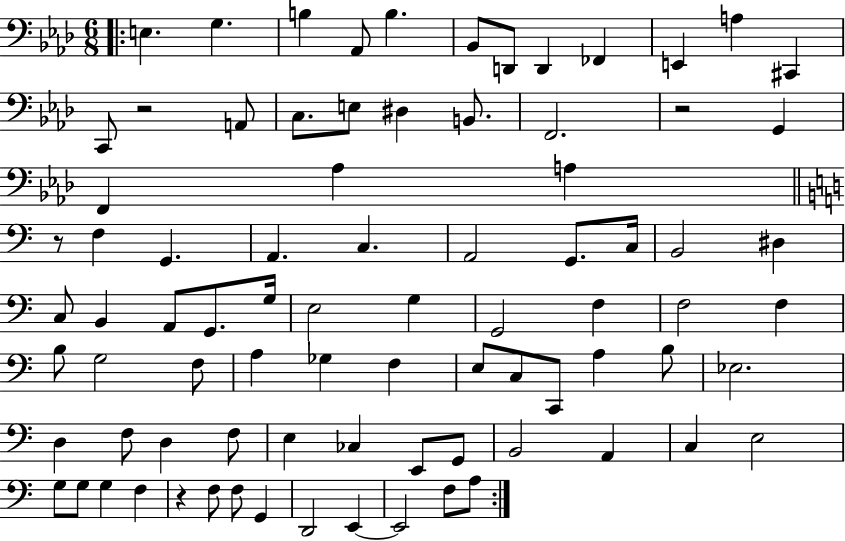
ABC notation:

X:1
T:
M:6/8
L:1/8
K:Ab clef=bass
|: =E,3 G,3 | =B,2 A,, =B,3 | B,, =D,, =D,,2 _F,,2 | =E,,2 =A,2 ^C,,2 |
C,, z4 =A,, | C,3/2 =E, ^D,2 =B,,3/2 | F,,6 | z4 G,,2 |
F,,2 A,2 =A,2 ||
K:C clef=bass
z F,2 G,,3 | A,,3 C,3 | A,,4 G,,3/2 C,/2 | B,,4 ^D,2 |
C, B,,2 A,, G,,3/2 G,/2 | E,4 G,2 | G,,4 F,2 | F,4 F,2 |
B, G,4 F, | A,2 _G,2 F,2 | E, C, C,, A,2 B, | _E,6 |
D,2 F, D,2 F, | E,2 _C,2 E,, G,, | B,,4 A,,2 | C,2 E,4 |
G, G, G,2 F,2 | z2 F, F, G,,2 | D,,4 E,,2- | E,,4 F, A, :|